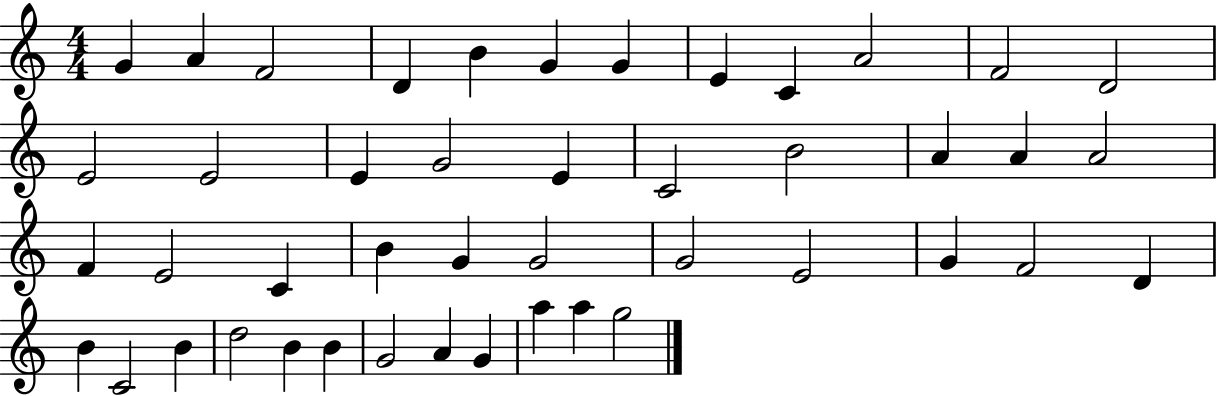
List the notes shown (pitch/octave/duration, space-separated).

G4/q A4/q F4/h D4/q B4/q G4/q G4/q E4/q C4/q A4/h F4/h D4/h E4/h E4/h E4/q G4/h E4/q C4/h B4/h A4/q A4/q A4/h F4/q E4/h C4/q B4/q G4/q G4/h G4/h E4/h G4/q F4/h D4/q B4/q C4/h B4/q D5/h B4/q B4/q G4/h A4/q G4/q A5/q A5/q G5/h